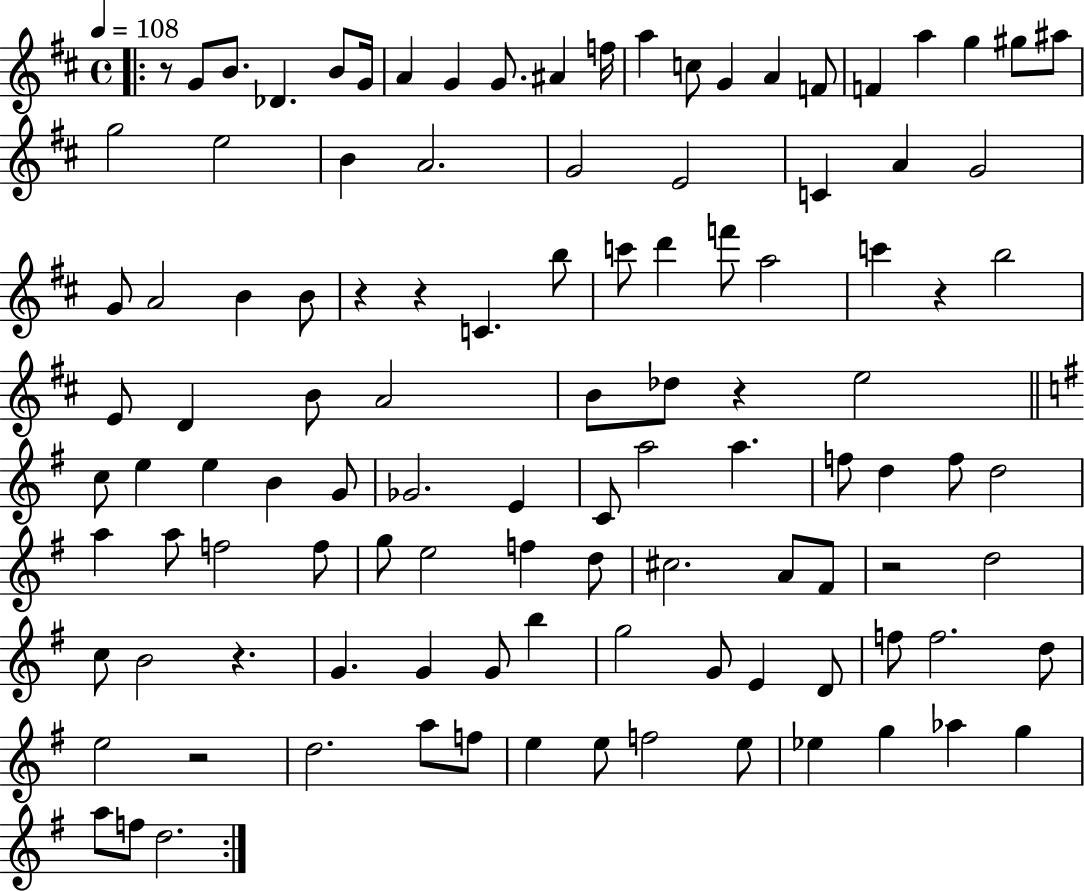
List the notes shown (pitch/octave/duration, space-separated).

R/e G4/e B4/e. Db4/q. B4/e G4/s A4/q G4/q G4/e. A#4/q F5/s A5/q C5/e G4/q A4/q F4/e F4/q A5/q G5/q G#5/e A#5/e G5/h E5/h B4/q A4/h. G4/h E4/h C4/q A4/q G4/h G4/e A4/h B4/q B4/e R/q R/q C4/q. B5/e C6/e D6/q F6/e A5/h C6/q R/q B5/h E4/e D4/q B4/e A4/h B4/e Db5/e R/q E5/h C5/e E5/q E5/q B4/q G4/e Gb4/h. E4/q C4/e A5/h A5/q. F5/e D5/q F5/e D5/h A5/q A5/e F5/h F5/e G5/e E5/h F5/q D5/e C#5/h. A4/e F#4/e R/h D5/h C5/e B4/h R/q. G4/q. G4/q G4/e B5/q G5/h G4/e E4/q D4/e F5/e F5/h. D5/e E5/h R/h D5/h. A5/e F5/e E5/q E5/e F5/h E5/e Eb5/q G5/q Ab5/q G5/q A5/e F5/e D5/h.